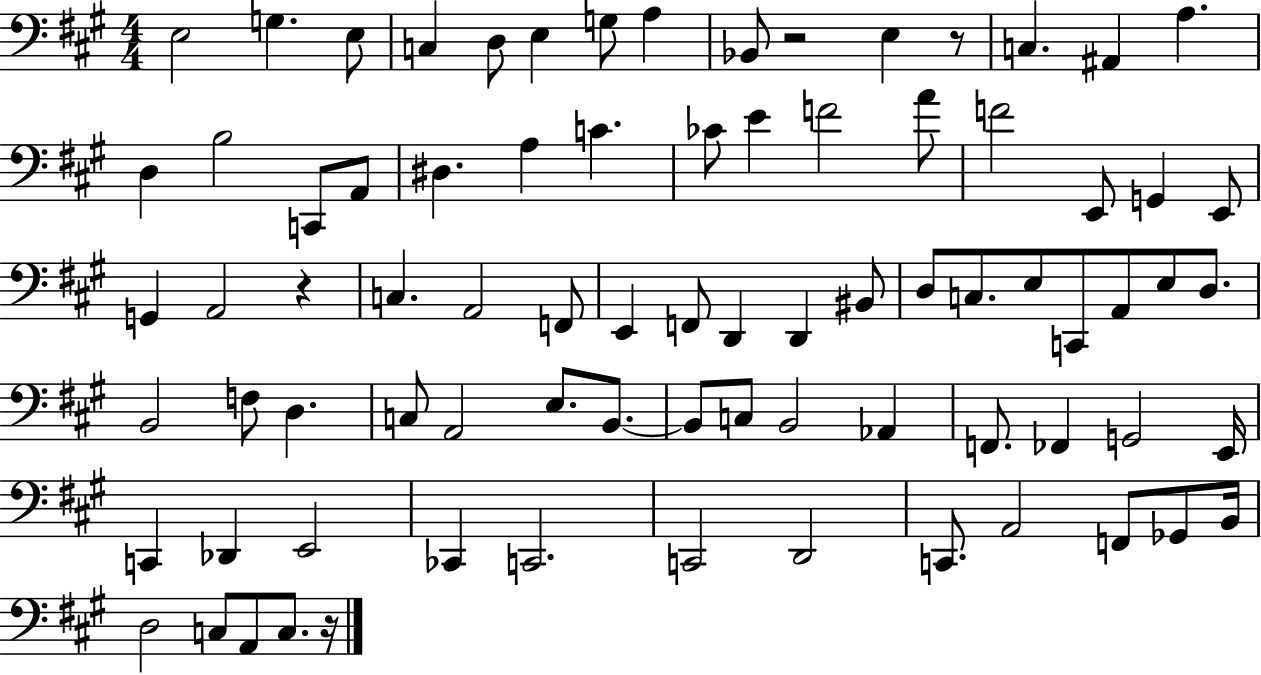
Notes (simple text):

E3/h G3/q. E3/e C3/q D3/e E3/q G3/e A3/q Bb2/e R/h E3/q R/e C3/q. A#2/q A3/q. D3/q B3/h C2/e A2/e D#3/q. A3/q C4/q. Cb4/e E4/q F4/h A4/e F4/h E2/e G2/q E2/e G2/q A2/h R/q C3/q. A2/h F2/e E2/q F2/e D2/q D2/q B#2/e D3/e C3/e. E3/e C2/e A2/e E3/e D3/e. B2/h F3/e D3/q. C3/e A2/h E3/e. B2/e. B2/e C3/e B2/h Ab2/q F2/e. Fb2/q G2/h E2/s C2/q Db2/q E2/h Cb2/q C2/h. C2/h D2/h C2/e. A2/h F2/e Gb2/e B2/s D3/h C3/e A2/e C3/e. R/s